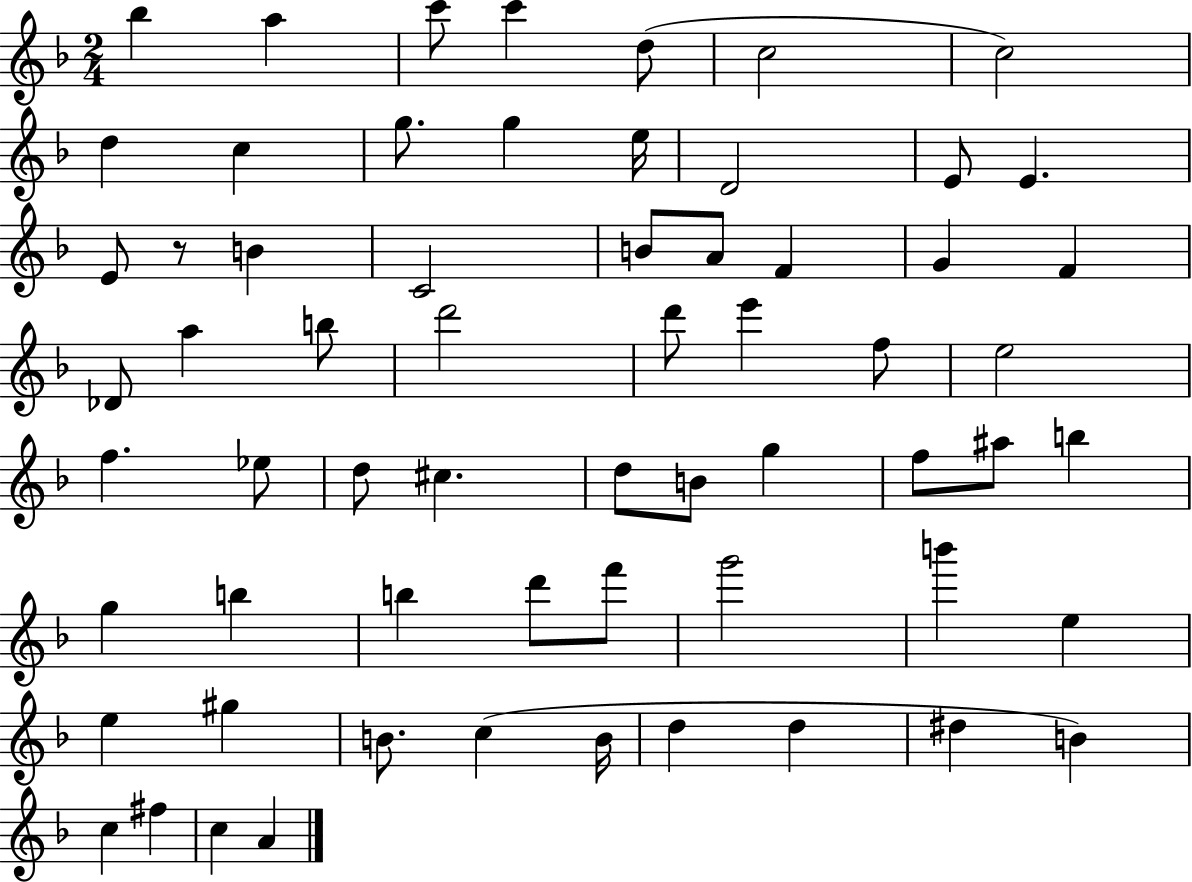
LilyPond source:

{
  \clef treble
  \numericTimeSignature
  \time 2/4
  \key f \major
  bes''4 a''4 | c'''8 c'''4 d''8( | c''2 | c''2) | \break d''4 c''4 | g''8. g''4 e''16 | d'2 | e'8 e'4. | \break e'8 r8 b'4 | c'2 | b'8 a'8 f'4 | g'4 f'4 | \break des'8 a''4 b''8 | d'''2 | d'''8 e'''4 f''8 | e''2 | \break f''4. ees''8 | d''8 cis''4. | d''8 b'8 g''4 | f''8 ais''8 b''4 | \break g''4 b''4 | b''4 d'''8 f'''8 | g'''2 | b'''4 e''4 | \break e''4 gis''4 | b'8. c''4( b'16 | d''4 d''4 | dis''4 b'4) | \break c''4 fis''4 | c''4 a'4 | \bar "|."
}